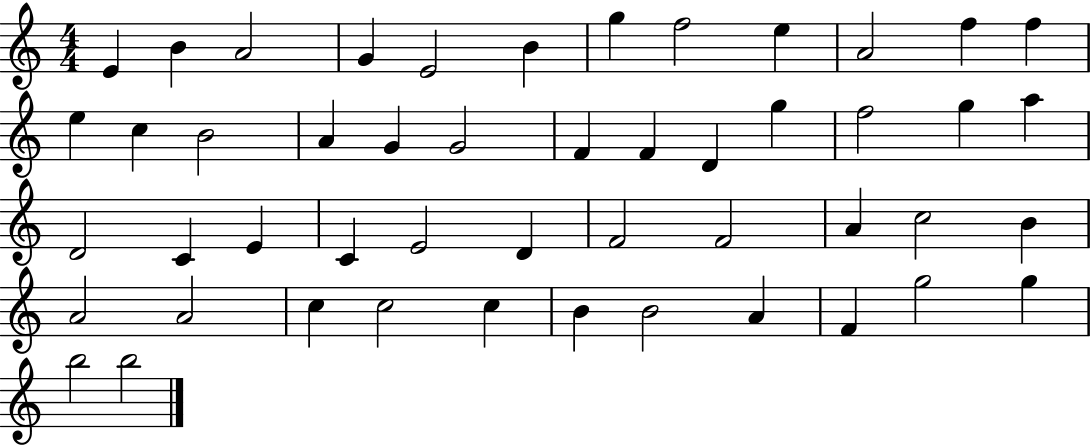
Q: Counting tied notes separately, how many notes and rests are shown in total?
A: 49